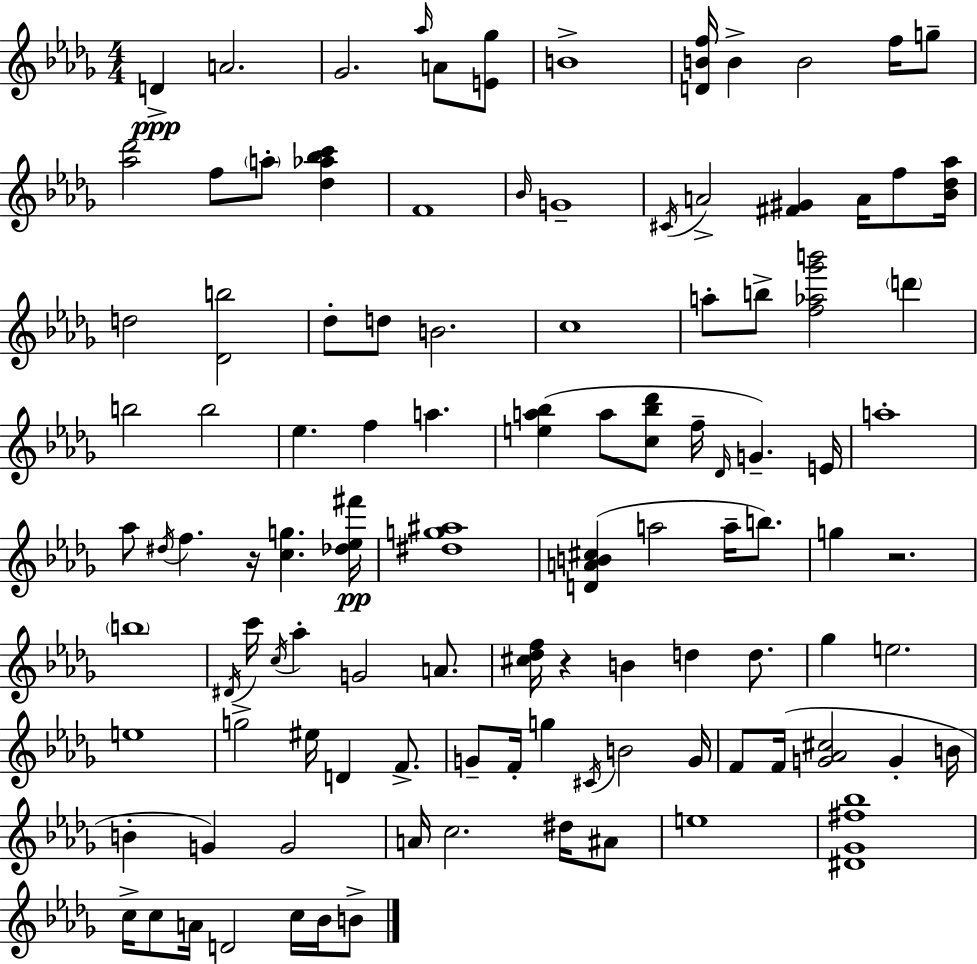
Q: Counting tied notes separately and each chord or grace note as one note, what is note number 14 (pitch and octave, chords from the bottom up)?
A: F5